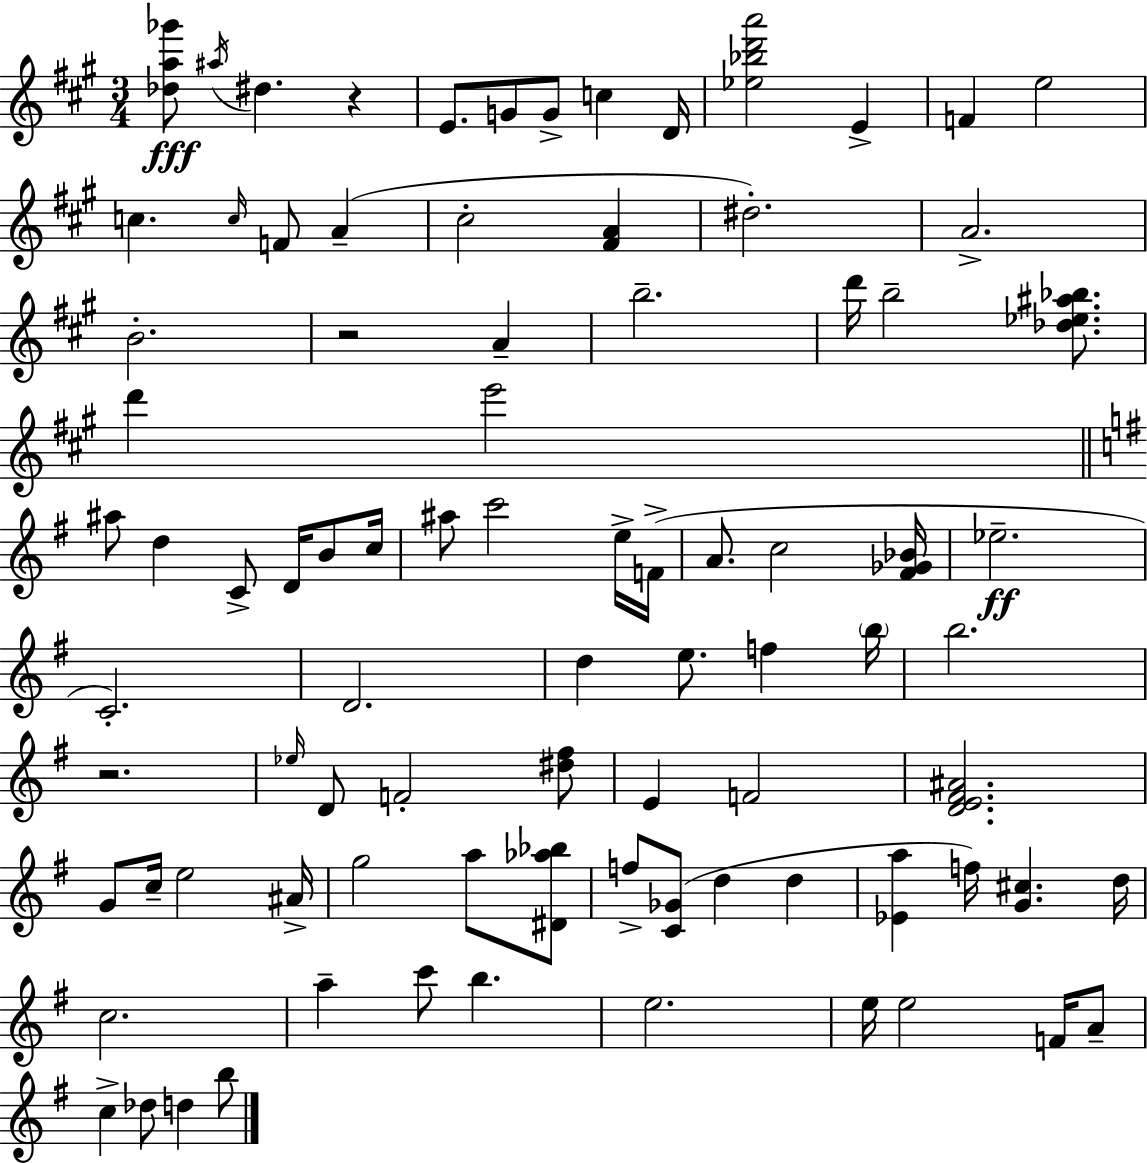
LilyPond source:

{
  \clef treble
  \numericTimeSignature
  \time 3/4
  \key a \major
  <des'' a'' ges'''>8\fff \acciaccatura { ais''16 } dis''4. r4 | e'8. g'8 g'8-> c''4 d'16 | <ees'' bes'' d''' a'''>2 e'4-> | f'4 e''2 | \break c''4. \grace { c''16 } f'8 a'4--( | cis''2-. <fis' a'>4 | dis''2.-.) | a'2.-> | \break b'2.-. | r2 a'4-- | b''2.-- | d'''16 b''2-- <des'' ees'' ais'' bes''>8. | \break d'''4 e'''2 | \bar "||" \break \key g \major ais''8 d''4 c'8-> d'16 b'8 c''16 | ais''8 c'''2 e''16-> f'16->( | a'8. c''2 <fis' ges' bes'>16 | ees''2.--\ff | \break c'2.-.) | d'2. | d''4 e''8. f''4 \parenthesize b''16 | b''2. | \break r2. | \grace { ees''16 } d'8 f'2-. <dis'' fis''>8 | e'4 f'2 | <d' e' fis' ais'>2. | \break g'8 c''16-- e''2 ais'16-> | g''2 a''8 <dis' aes'' bes''>8 | f''8-> <c' ges'>8( d''4 d''4 | <ees' a''>4 f''16) <g' cis''>4. d''16 | \break c''2. | a''4-- c'''8 b''4. | e''2. | e''16 e''2 f'16 a'8-- | \break c''4-> des''8 d''4 b''8 | \bar "|."
}